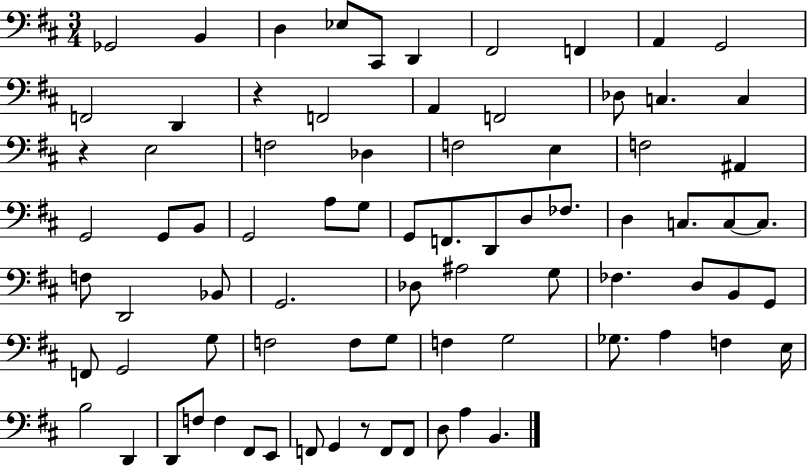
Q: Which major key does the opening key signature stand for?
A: D major